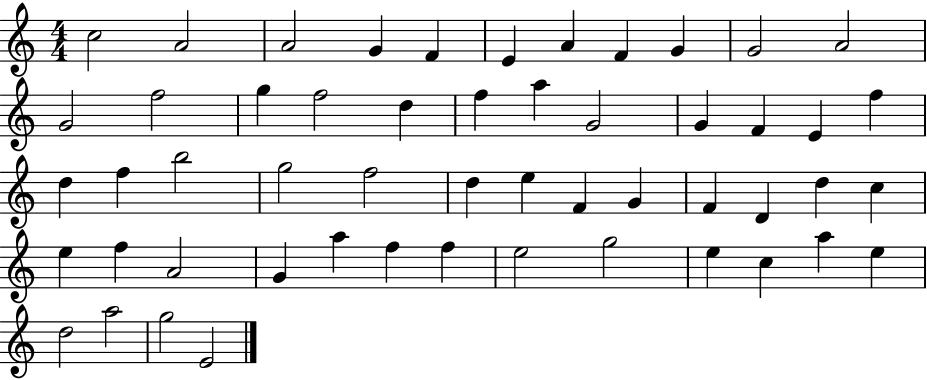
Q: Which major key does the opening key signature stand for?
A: C major